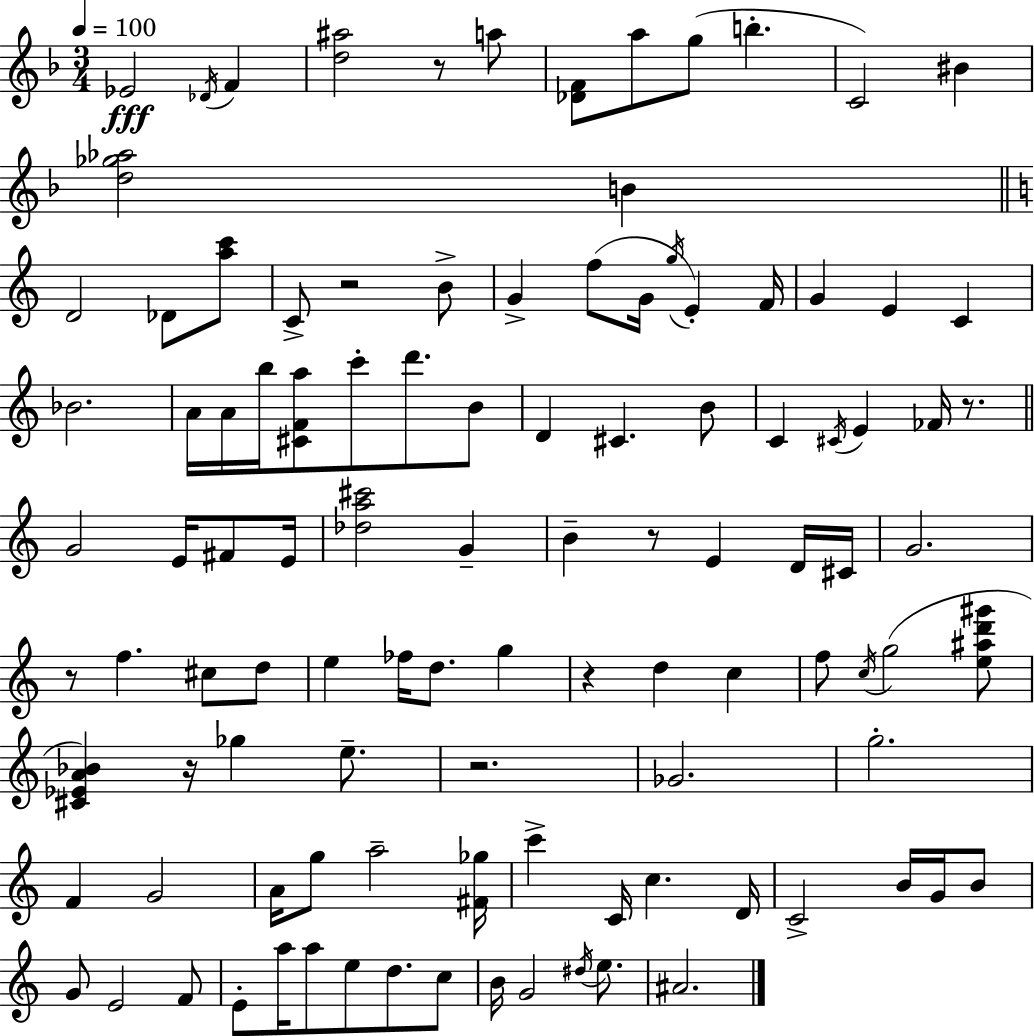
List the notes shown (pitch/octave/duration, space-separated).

Eb4/h {Db4/s} F4/q [D5,A#5]/h R/e A5/e [Db4,F4]/e A5/e G5/e B5/q. C4/h B#4/q [D5,Gb5,Ab5]/h B4/q D4/h Db4/e [A5,C6]/e C4/e R/h B4/e G4/q F5/e G4/s {G5/s} E4/q F4/s G4/q E4/q C4/q Bb4/h. A4/s A4/s B5/s [C#4,F4,A5]/e C6/e D6/e. B4/e D4/q C#4/q. B4/e C4/q {C#4/s} E4/q Fb4/s R/e. G4/h E4/s F#4/e E4/s [Db5,A5,C#6]/h G4/q B4/q R/e E4/q D4/s C#4/s G4/h. R/e F5/q. C#5/e D5/e E5/q Fb5/s D5/e. G5/q R/q D5/q C5/q F5/e {C5/s} G5/h [E5,A#5,D6,G#6]/e [C#4,Eb4,A4,Bb4]/q R/s Gb5/q E5/e. R/h. Gb4/h. G5/h. F4/q G4/h A4/s G5/e A5/h [F#4,Gb5]/s C6/q C4/s C5/q. D4/s C4/h B4/s G4/s B4/e G4/e E4/h F4/e E4/e A5/s A5/e E5/e D5/e. C5/e B4/s G4/h {D#5/s} E5/e. A#4/h.